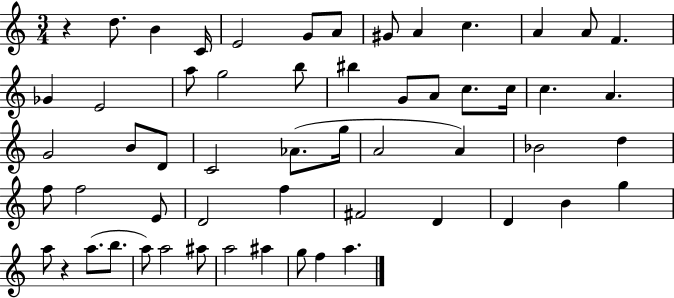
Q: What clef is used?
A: treble